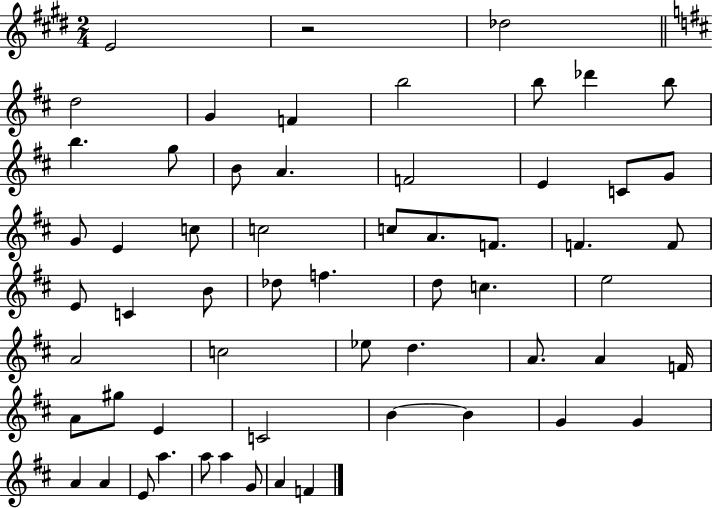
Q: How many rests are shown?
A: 1